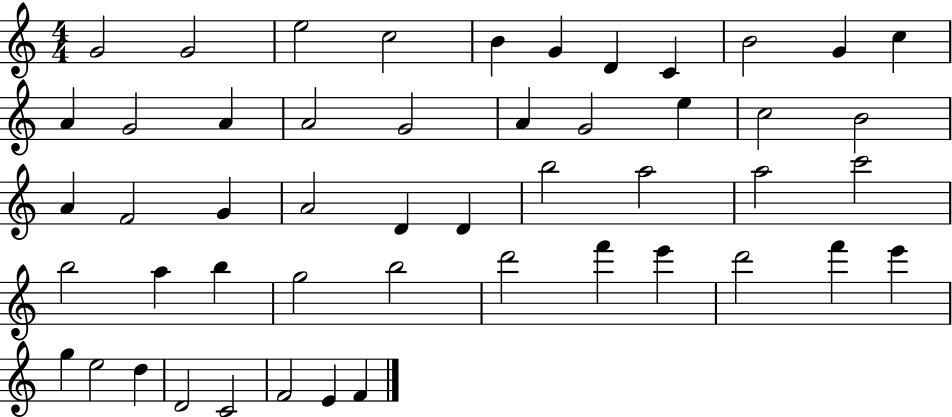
G4/h G4/h E5/h C5/h B4/q G4/q D4/q C4/q B4/h G4/q C5/q A4/q G4/h A4/q A4/h G4/h A4/q G4/h E5/q C5/h B4/h A4/q F4/h G4/q A4/h D4/q D4/q B5/h A5/h A5/h C6/h B5/h A5/q B5/q G5/h B5/h D6/h F6/q E6/q D6/h F6/q E6/q G5/q E5/h D5/q D4/h C4/h F4/h E4/q F4/q